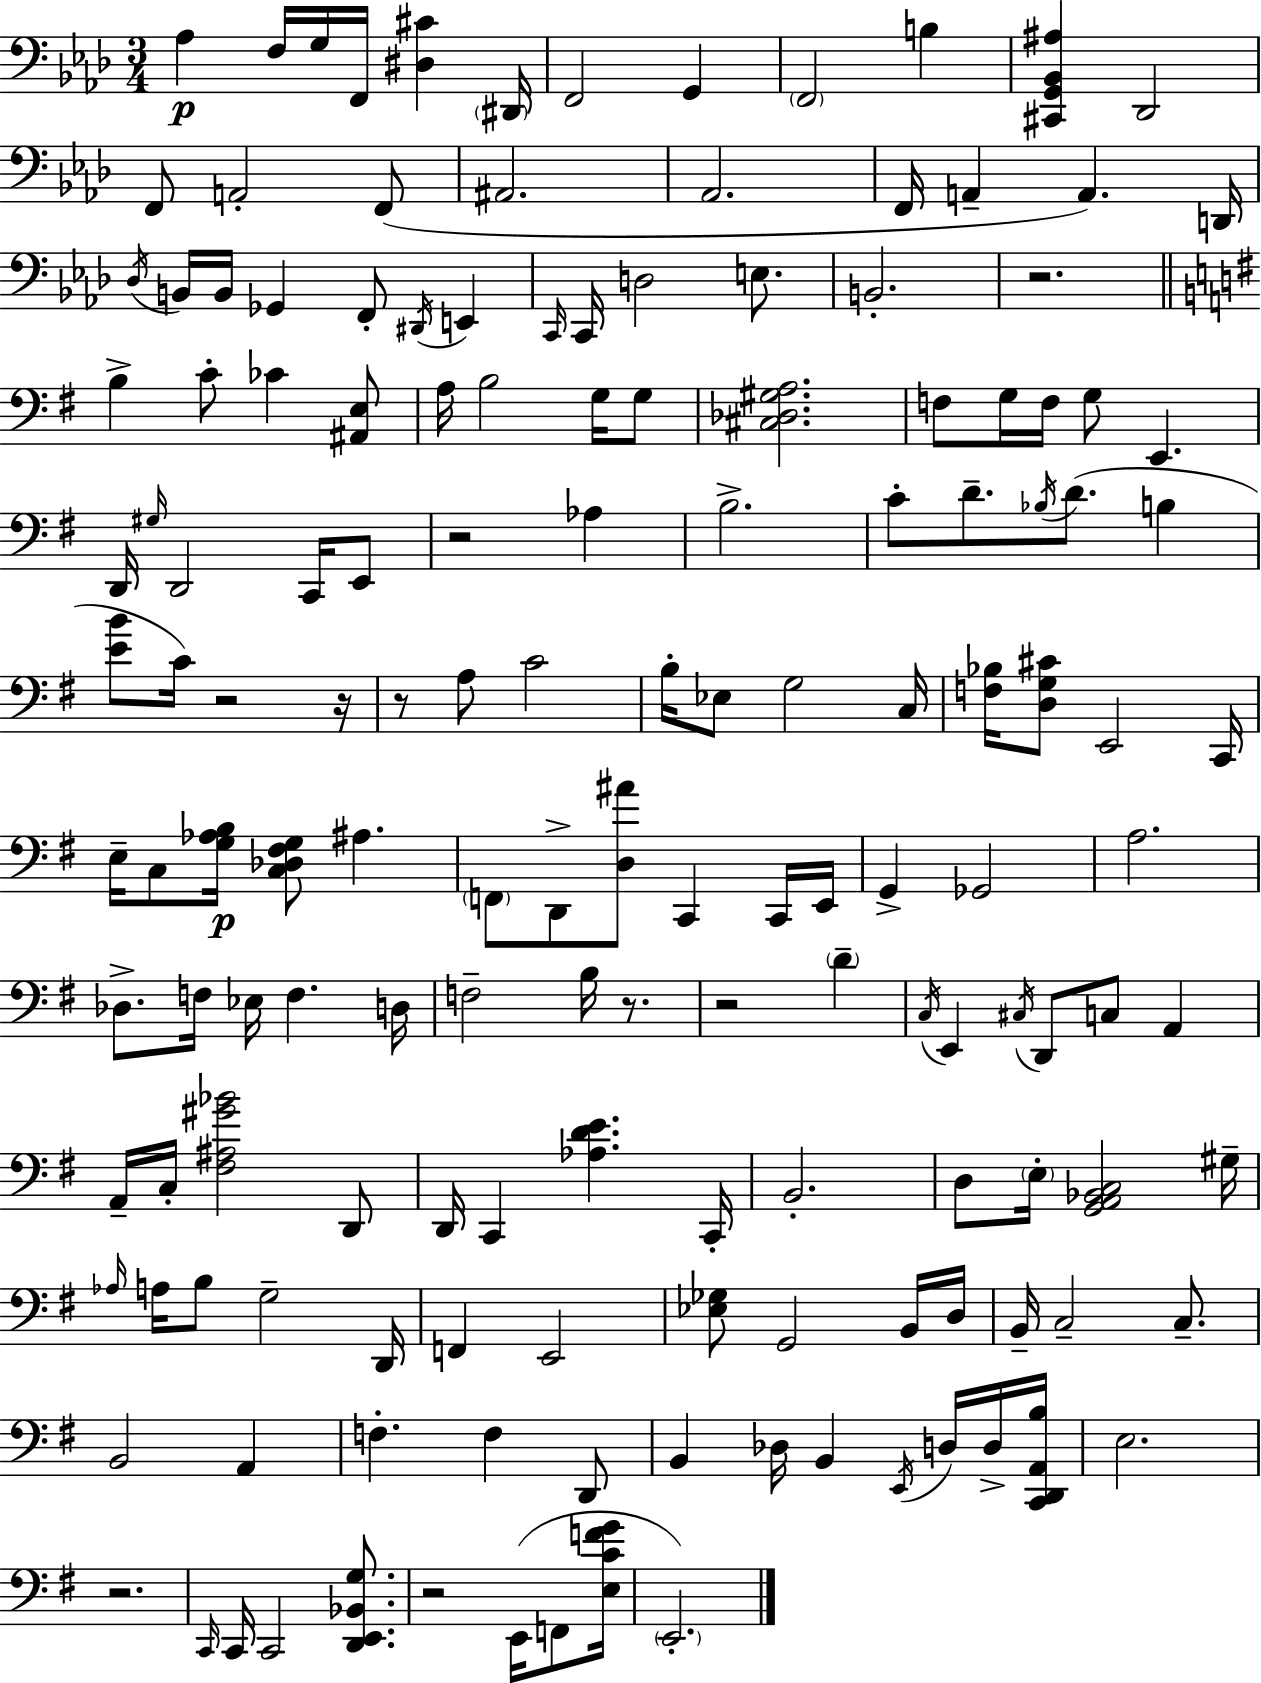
{
  \clef bass
  \numericTimeSignature
  \time 3/4
  \key aes \major
  aes4\p f16 g16 f,16 <dis cis'>4 \parenthesize dis,16 | f,2 g,4 | \parenthesize f,2 b4 | <cis, g, bes, ais>4 des,2 | \break f,8 a,2-. f,8( | ais,2. | aes,2. | f,16 a,4-- a,4.) d,16 | \break \acciaccatura { des16 } b,16 b,16 ges,4 f,8-. \acciaccatura { dis,16 } e,4 | \grace { c,16 } c,16 d2 e8. | b,2.-. | r2. | \break \bar "||" \break \key e \minor b4-> c'8-. ces'4 <ais, e>8 | a16 b2 g16 g8 | <cis des gis a>2. | f8 g16 f16 g8 e,4. | \break d,16 \grace { gis16 } d,2 c,16 e,8 | r2 aes4 | b2.-> | c'8-. d'8.-- \acciaccatura { bes16 } d'8.( b4 | \break <e' b'>8 c'16) r2 r16 | r8 a8 c'2 | b16-. ees8 g2 c16 | <f bes>16 <d g cis'>8 e,2 c,16 | \break e16-- c8 <g aes b>16\p <c des fis g>8 ais4. | \parenthesize f,8 d,8-> <d ais'>8 c,4 c,16 e,16 | g,4-> ges,2 | a2. | \break des8.-> f16 ees16 f4. d16 | f2-- b16 r8. | r2 \parenthesize d'4-- | \acciaccatura { c16 } e,4 \acciaccatura { cis16 } d,8 c8 a,4 | \break a,16-- c16-. <fis ais gis' bes'>2 d,8 | d,16 c,4 <aes d' e'>4. c,16-. | b,2.-. | d8 \parenthesize e16-. <g, a, bes, c>2 gis16-- | \break \grace { aes16 } a16 b8 g2-- d,16 | f,4 e,2 | <ees ges>8 g,2 b,16 d16 | b,16-- c2-- c8.-- | \break b,2 a,4 | f4.-. f4 d,8 | b,4 des16 b,4 \acciaccatura { e,16 } d16 d16-> <c, d, a, b>16 | e2. | \break r2. | \grace { c,16 } c,16 c,2 <d, e, bes, g>8. | r2 e,16( f,8 <e c' f' g'>16 | \parenthesize e,2.-.) | \break \bar "|."
}